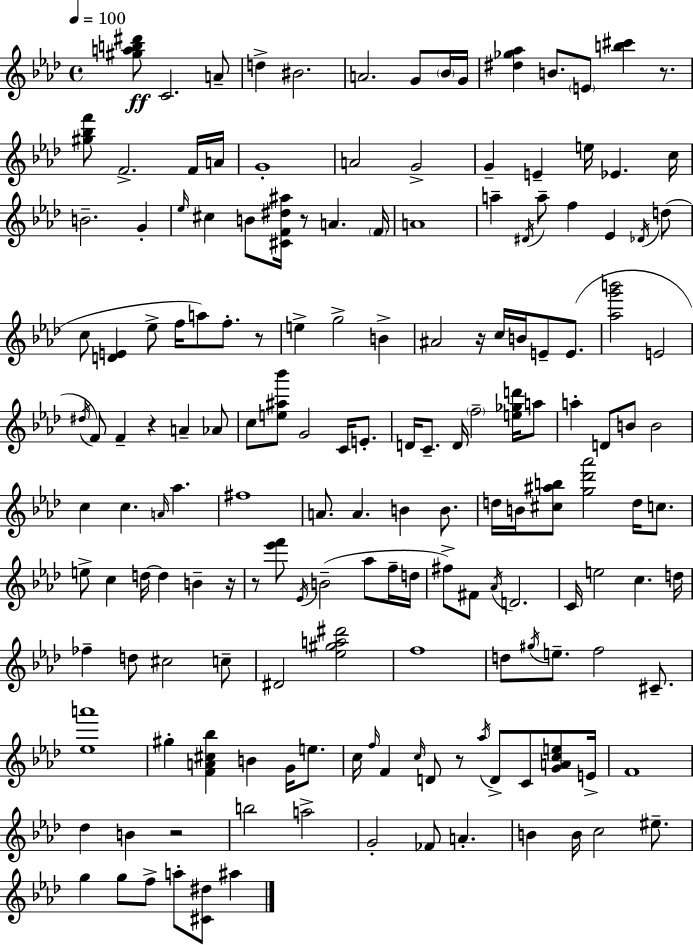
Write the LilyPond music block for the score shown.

{
  \clef treble
  \time 4/4
  \defaultTimeSignature
  \key f \minor
  \tempo 4 = 100
  <gis'' a'' b'' dis'''>8\ff c'2. a'8-- | d''4-> bis'2. | a'2. g'8 \parenthesize bes'16 g'16 | <dis'' ges'' aes''>4 b'8. \parenthesize e'8 <b'' cis'''>4 r8. | \break <gis'' bes'' f'''>8 f'2.-> f'16 a'16 | g'1-. | a'2 g'2-> | g'4-- e'4-- e''16 ees'4. c''16 | \break b'2.-- g'4-. | \grace { ees''16 } cis''4 b'8 <cis' f' dis'' ais''>16 r8 a'4. \parenthesize f'16 | a'1 | a''4-- \acciaccatura { dis'16 } a''8-- f''4 ees'4 \acciaccatura { des'16 } d''8( | \break c''8 <d' e'>4 ees''8-> f''16 a''8) f''8.-. r8 | e''4-> g''2-> b'4-> | ais'2 r16 c''16 b'16 e'8-- e'8.( | <aes'' g''' b'''>2 e'2 | \break \acciaccatura { dis''16 }) f'8 f'4-- r4 a'4-- aes'8 | c''8 <e'' ais'' bes'''>8 g'2 c'16 e'8.-. | d'16 c'8.-- d'16 \parenthesize f''2-- <e'' ges'' d'''>16 a''8 | a''4-. d'8 b'8 b'2 | \break c''4 c''4. \grace { a'16 } aes''4. | fis''1 | a'8. a'4. b'4 b'8. | d''16 b'16 <cis'' ais'' b''>8 <g'' des''' aes'''>2 d''16 c''8. | \break e''8-> c''4 d''16~ d''4 b'4-- r16 | r8 <ees''' f'''>8 \acciaccatura { ees'16 }( b'2-- aes''8 f''16-- d''16 | fis''8->) fis'8 \acciaccatura { aes'16 } d'2. | c'16 e''2 c''4. d''16 | \break fes''4-- d''8 cis''2 c''8-- | dis'2 <ees'' gis'' a'' dis'''>2 | f''1 | d''8 \acciaccatura { gis''16 } e''8.-- f''2 cis'8.-- | \break <ees'' a'''>1 | gis''4-. <f' a' cis'' bes''>4 b'4 g'16 e''8. | c''16 \grace { f''16 } f'4 \grace { c''16 } d'8 r8 \acciaccatura { aes''16 } d'8-> c'8 <g' a' c'' e''>8 e'16-> | f'1 | \break des''4 b'4 r2 | b''2 a''2-> | g'2-. fes'8 a'4.-. | b'4 b'16 c''2 eis''8.-- | \break g''4 g''8 f''8-> a''8-. <cis' dis''>8 ais''4 | \bar "|."
}